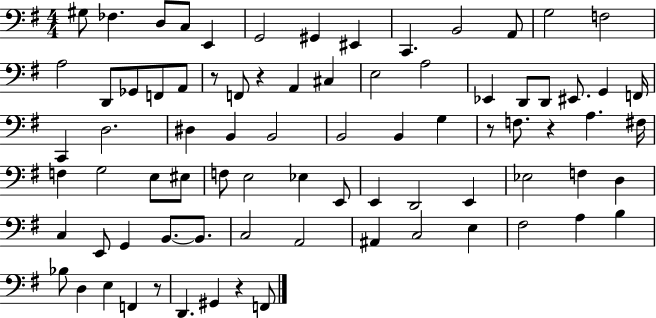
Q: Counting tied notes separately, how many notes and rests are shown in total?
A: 80